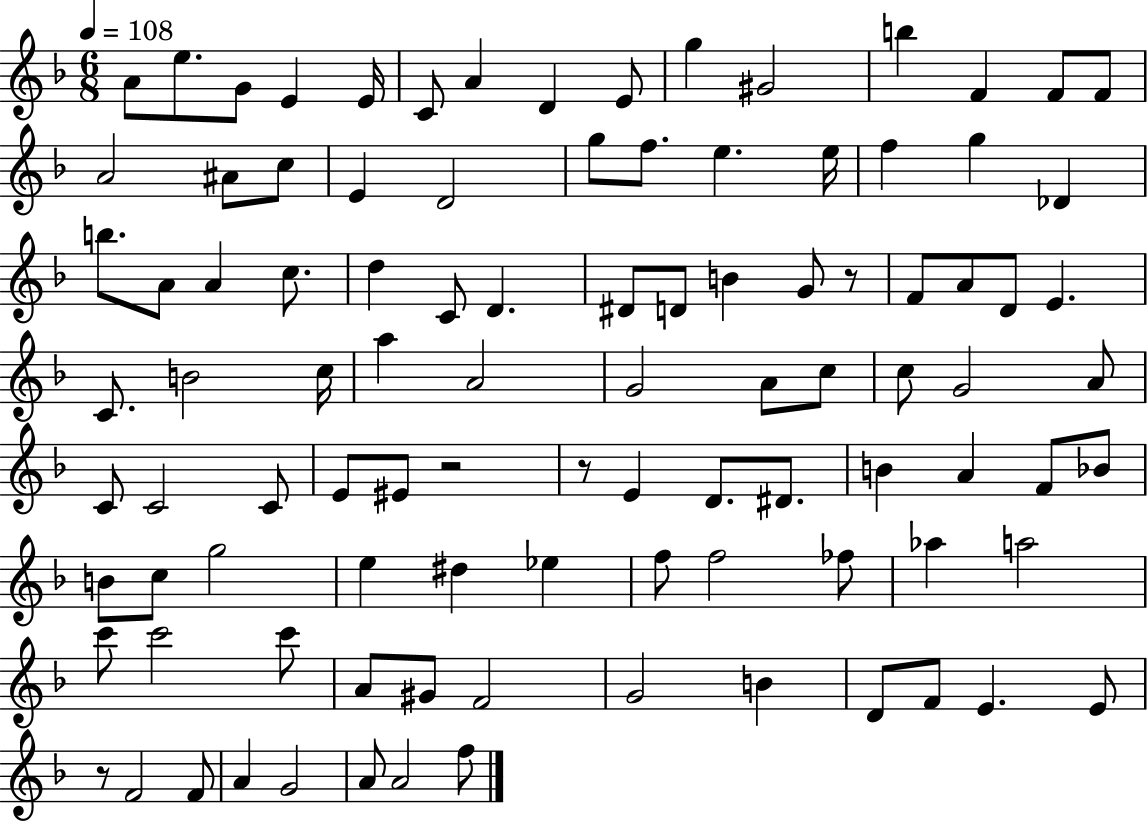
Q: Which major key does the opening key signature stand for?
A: F major